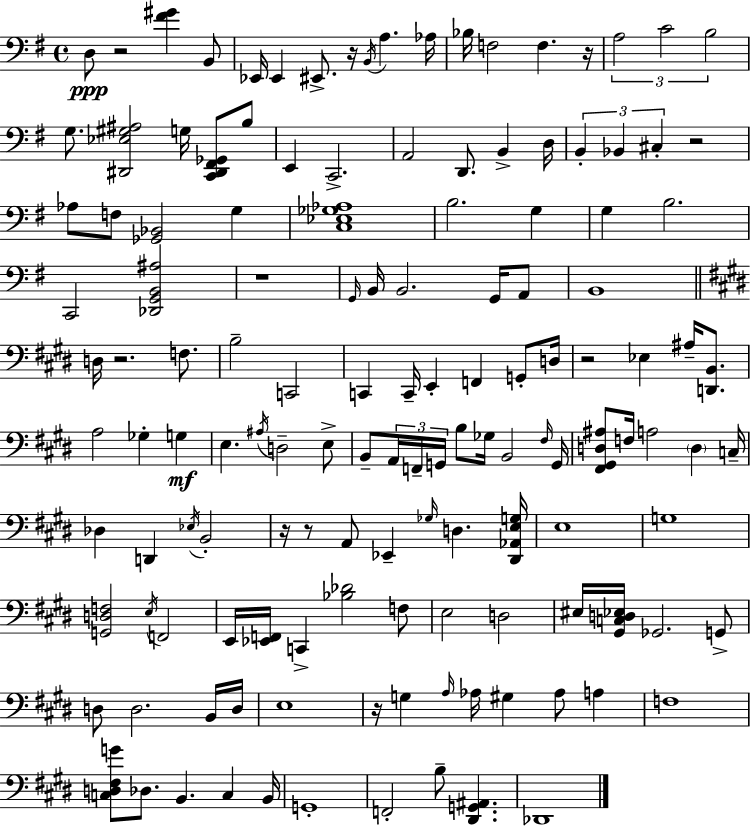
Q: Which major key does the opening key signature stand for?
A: G major